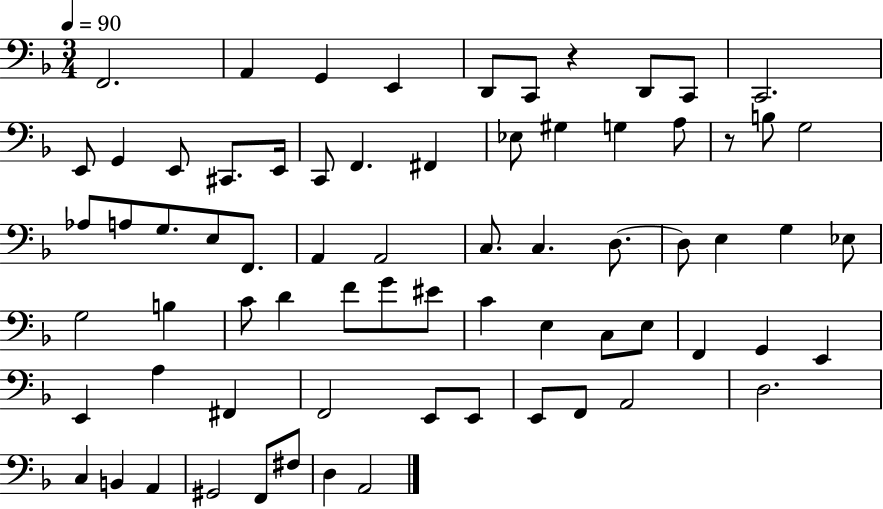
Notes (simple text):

F2/h. A2/q G2/q E2/q D2/e C2/e R/q D2/e C2/e C2/h. E2/e G2/q E2/e C#2/e. E2/s C2/e F2/q. F#2/q Eb3/e G#3/q G3/q A3/e R/e B3/e G3/h Ab3/e A3/e G3/e. E3/e F2/e. A2/q A2/h C3/e. C3/q. D3/e. D3/e E3/q G3/q Eb3/e G3/h B3/q C4/e D4/q F4/e G4/e E#4/e C4/q E3/q C3/e E3/e F2/q G2/q E2/q E2/q A3/q F#2/q F2/h E2/e E2/e E2/e F2/e A2/h D3/h. C3/q B2/q A2/q G#2/h F2/e F#3/e D3/q A2/h